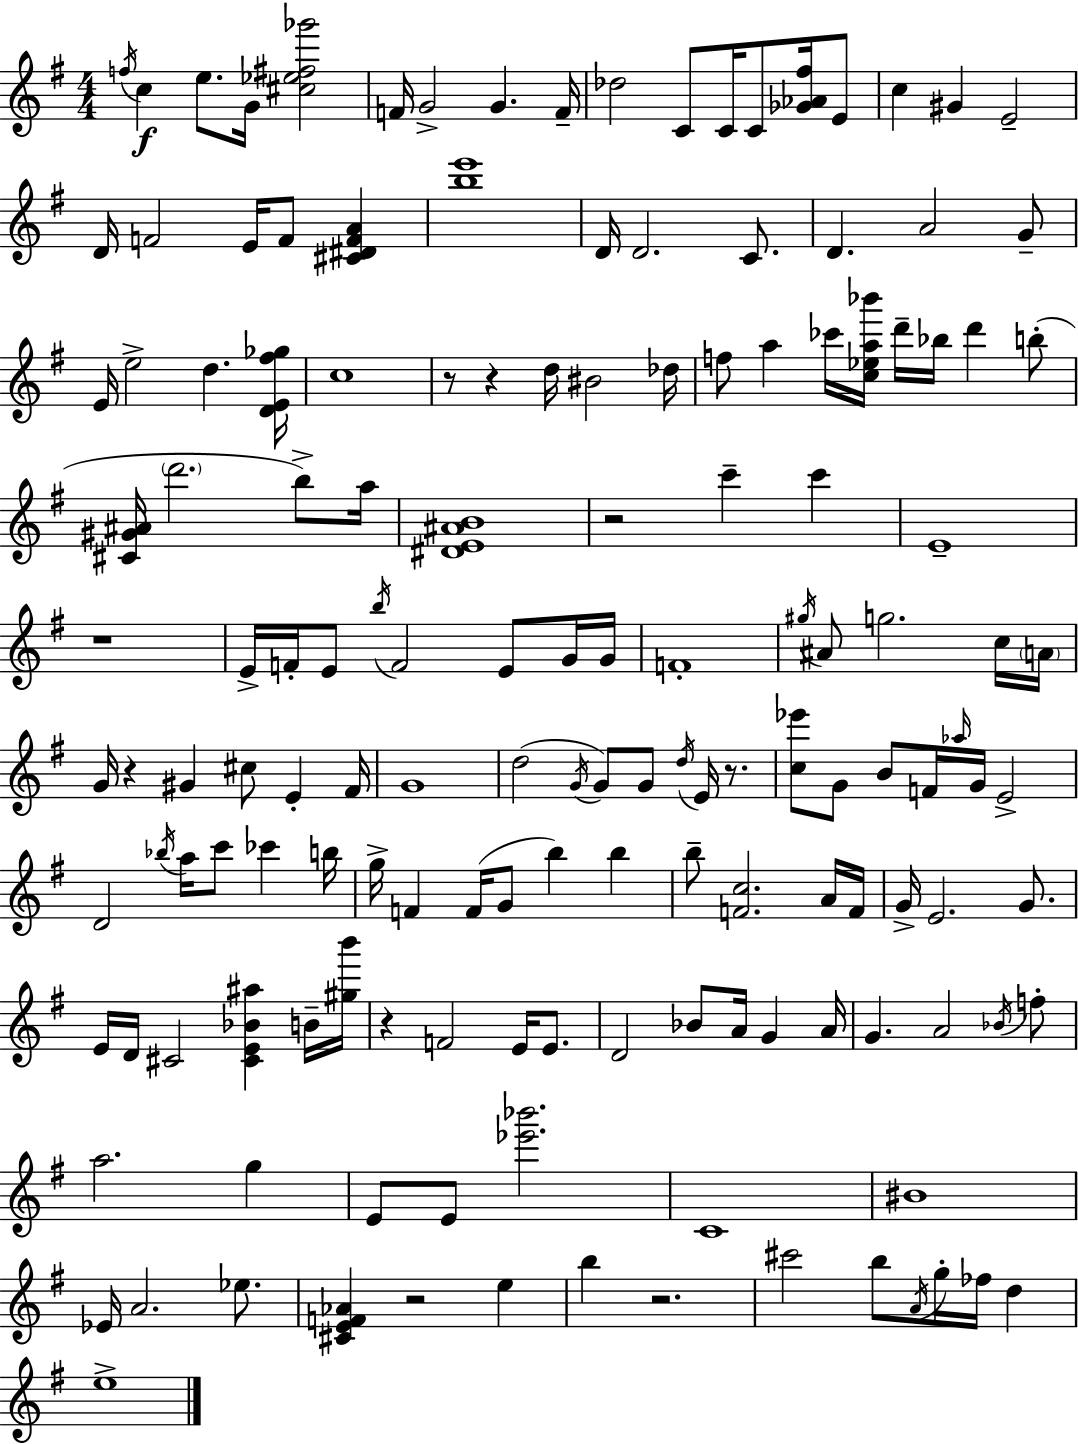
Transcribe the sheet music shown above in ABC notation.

X:1
T:
M:4/4
L:1/8
K:Em
{/=f/2} !f!c2 e3/2 G/2 [^c_e^f_g']4 | =F/2 !accent!G4 G3 !tenuto!=F/2 | _d4 C C/2 C [_G_Af]/2 E | c2 ^G2 !tenuto!E4 |
D/2 =F4 E/2 =F [^C^D=FA]2 | [be']8 | D/2 D6 C3/2 | D3 A4 !tenuto!G |
E/2 !accent!e4 d3 [DEf_g]/2 | c8 | z z2 d/2 ^B4 _d/2 | =f a2 _c'/2 [=c_ea_b']/2 !tenuto!d'/2 _b/2 d'2 (.=b |
[^C^G^A]/2 d'6 !accent!b) =a/2 | [^DE^AB]8 | z4 !tenuto!c'2 c'2 | !tenuto!E8 |
z8 | !accent!E/2 .=F/2 E {/b/2} =F4 E G/2 G/2 | .=F8 | {/^g/2} ^A =g6 c/2 =A/2 |
G/2 z2 ^G2 ^c .E2 F/2 | G8 | (d4 {/G/2} G) G {/d/2} E/2 z3/2 | [c_e'] G B =F/2 {_a/2} G/2 !accent!=E4 |
D4 {/_b/2} a/2 c' _c'2 =b/2 | !accent!g/2 =F2 (=F/2 G b2) b2 | !tenuto!b [=Fc]6 A/2 =F/2 | !accent!G/2 E6 G3/2 |
E/2 D/2 ^C4 [^CE_B^a]2 !tenuto!=B/2 [^g=b']/2 | z2 =F4 E/2 E3/2 | D4 _B A/2 G2 A/2 | G3 A4 {/_B/2} .=f |
a6 g2 | E E [_e'_b']6 | C8 | ^B8 |
_E/2 A6 _e3/2 | [^CE=F_A]2 z4 e2 | b2 z6 | ^c'4 b {/A/2} .g/2 _f/2 d2 |
!accent!e8 |]